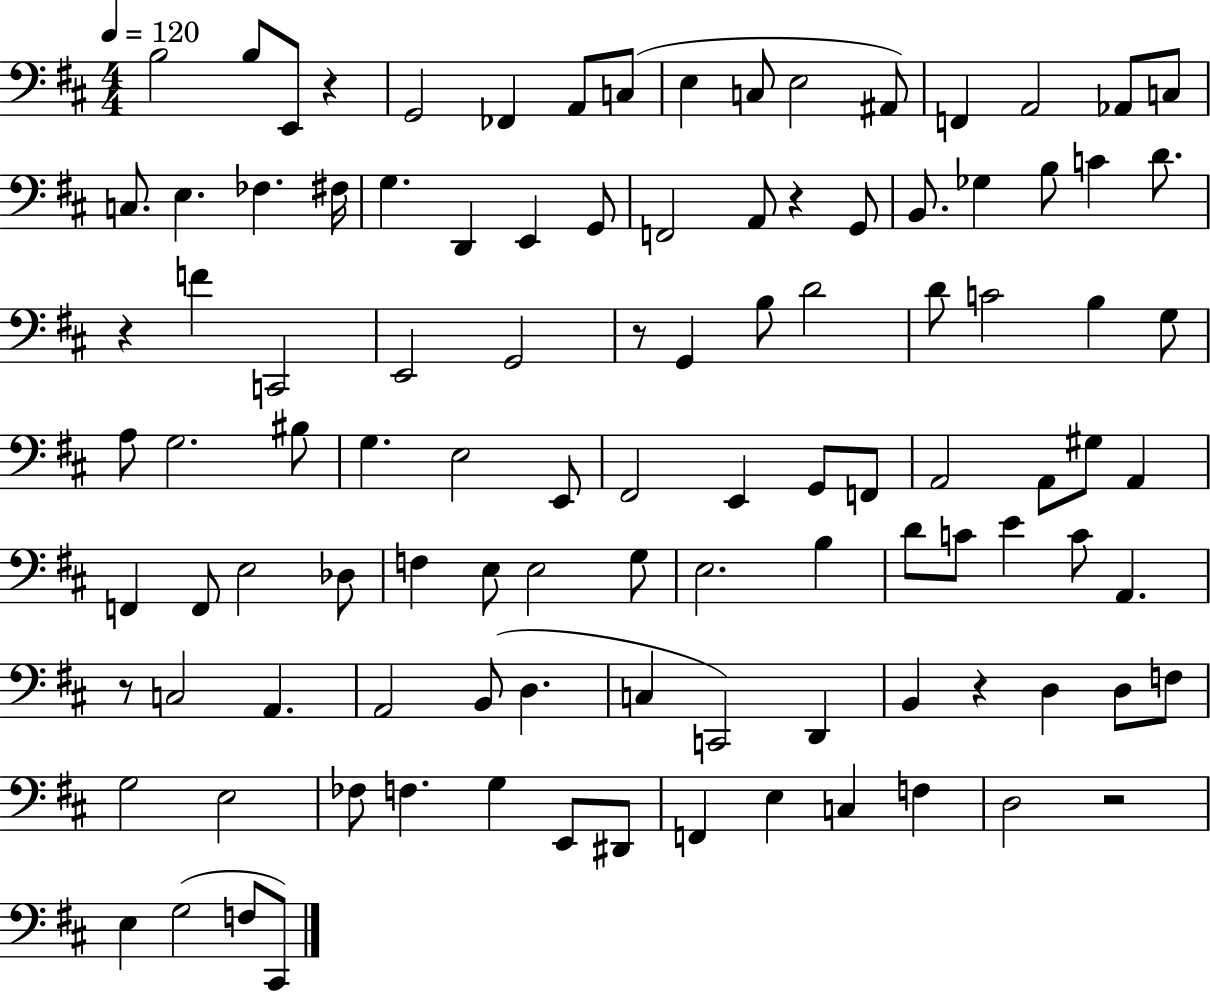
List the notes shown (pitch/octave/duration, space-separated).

B3/h B3/e E2/e R/q G2/h Fb2/q A2/e C3/e E3/q C3/e E3/h A#2/e F2/q A2/h Ab2/e C3/e C3/e. E3/q. Fb3/q. F#3/s G3/q. D2/q E2/q G2/e F2/h A2/e R/q G2/e B2/e. Gb3/q B3/e C4/q D4/e. R/q F4/q C2/h E2/h G2/h R/e G2/q B3/e D4/h D4/e C4/h B3/q G3/e A3/e G3/h. B#3/e G3/q. E3/h E2/e F#2/h E2/q G2/e F2/e A2/h A2/e G#3/e A2/q F2/q F2/e E3/h Db3/e F3/q E3/e E3/h G3/e E3/h. B3/q D4/e C4/e E4/q C4/e A2/q. R/e C3/h A2/q. A2/h B2/e D3/q. C3/q C2/h D2/q B2/q R/q D3/q D3/e F3/e G3/h E3/h Fb3/e F3/q. G3/q E2/e D#2/e F2/q E3/q C3/q F3/q D3/h R/h E3/q G3/h F3/e C#2/e